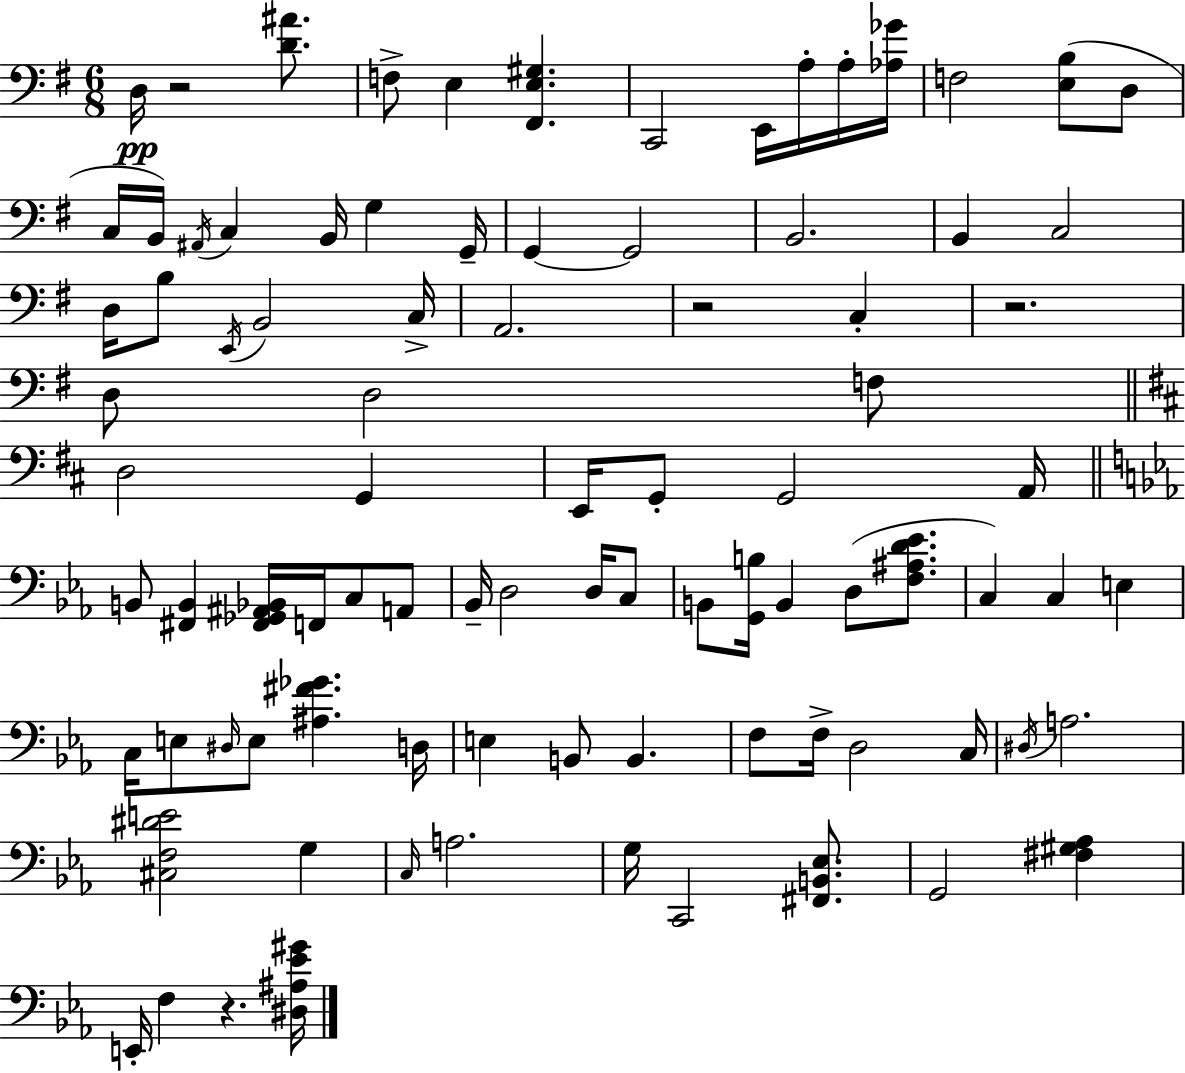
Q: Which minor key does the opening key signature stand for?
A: E minor